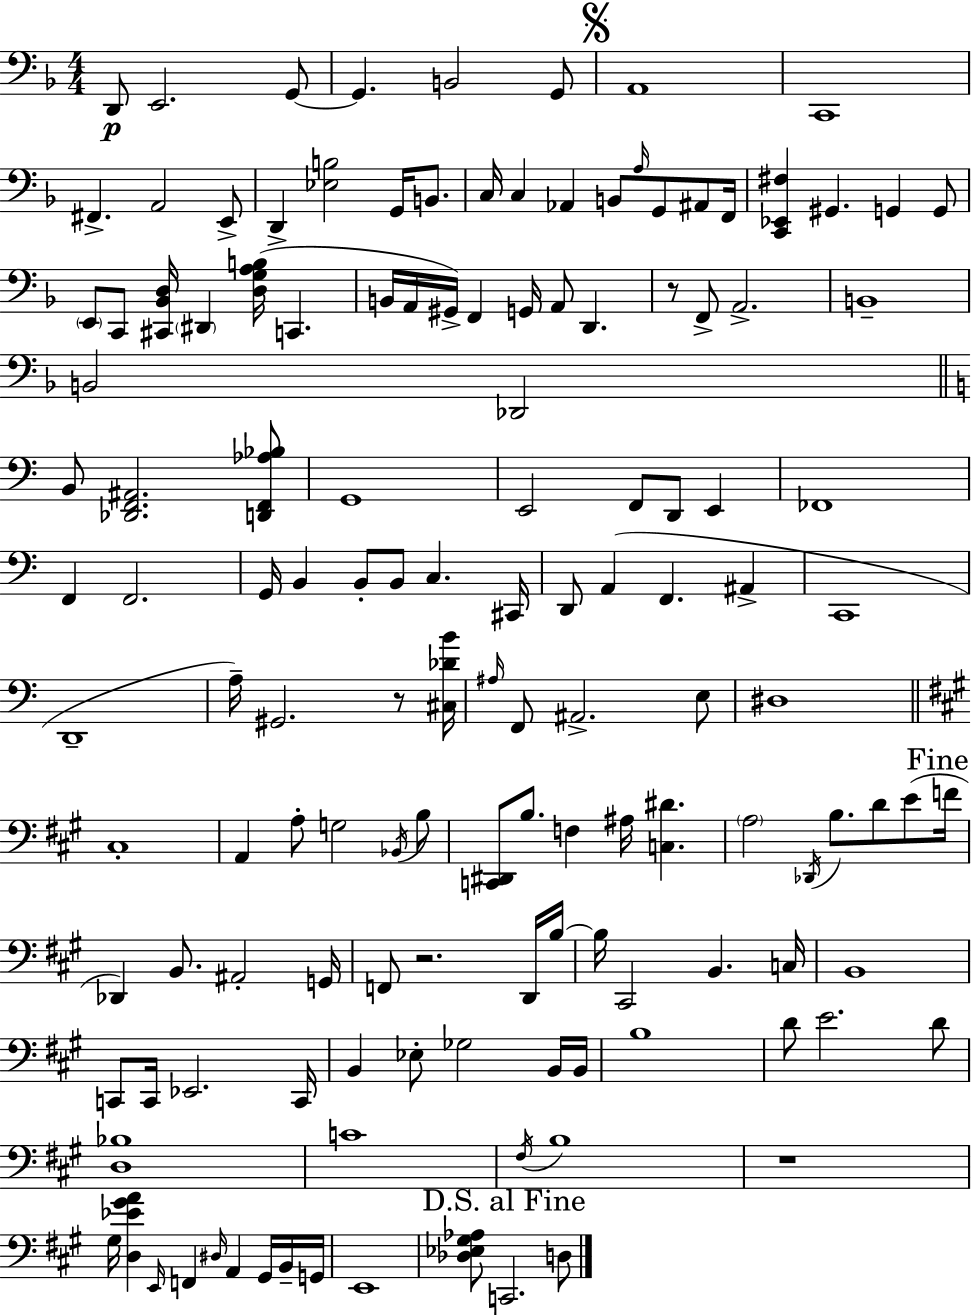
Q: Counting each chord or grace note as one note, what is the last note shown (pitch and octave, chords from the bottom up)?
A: D3